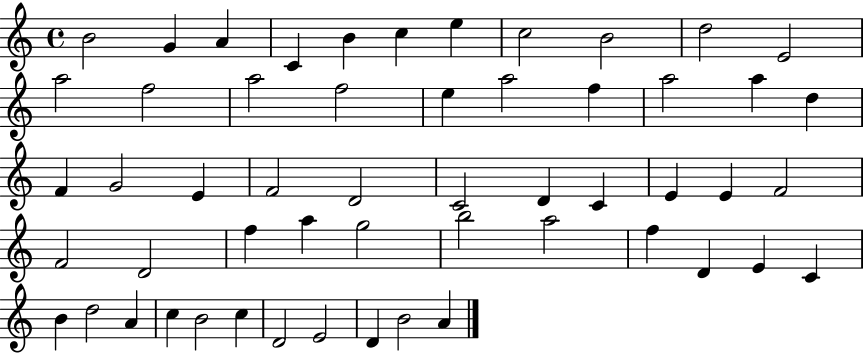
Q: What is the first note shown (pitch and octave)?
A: B4